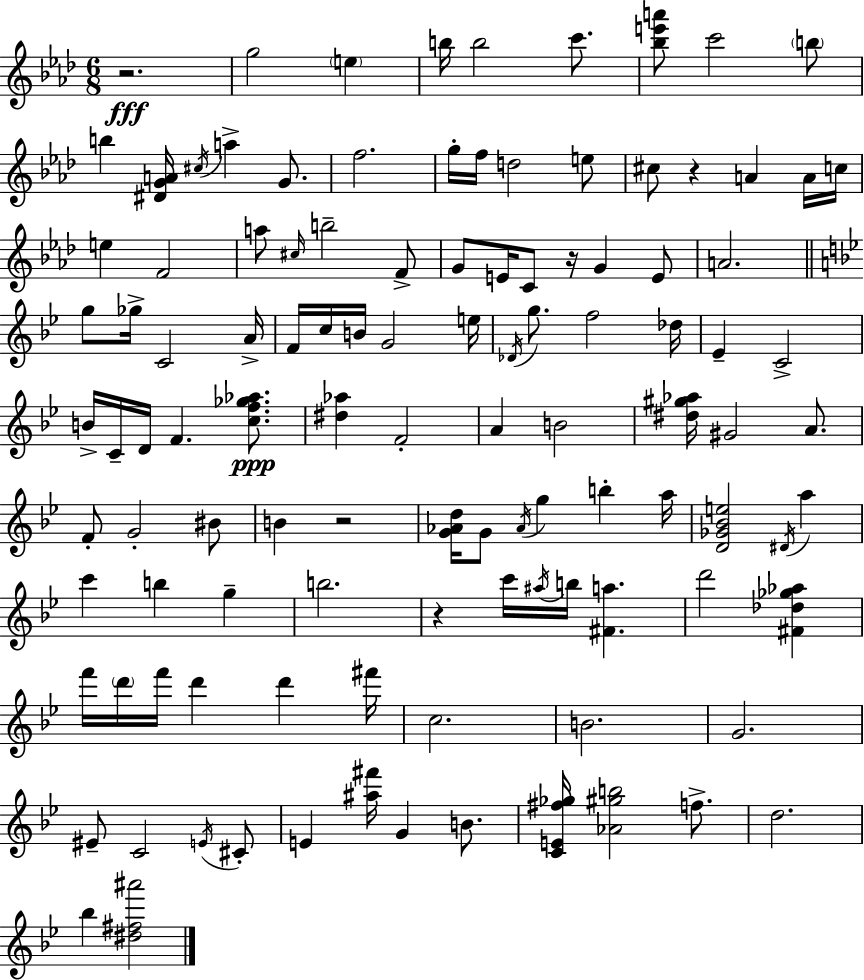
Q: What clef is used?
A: treble